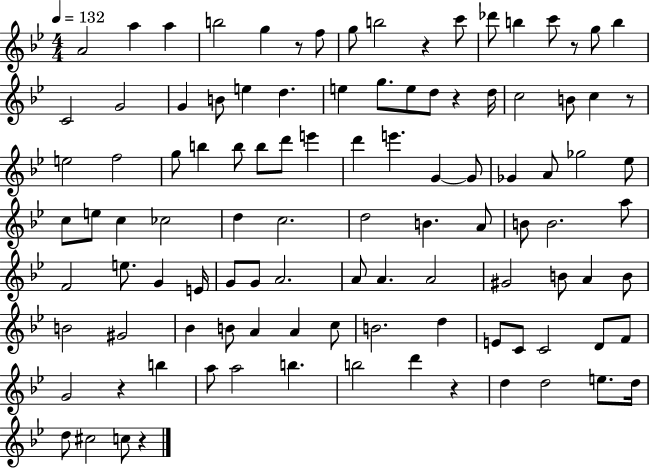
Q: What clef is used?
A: treble